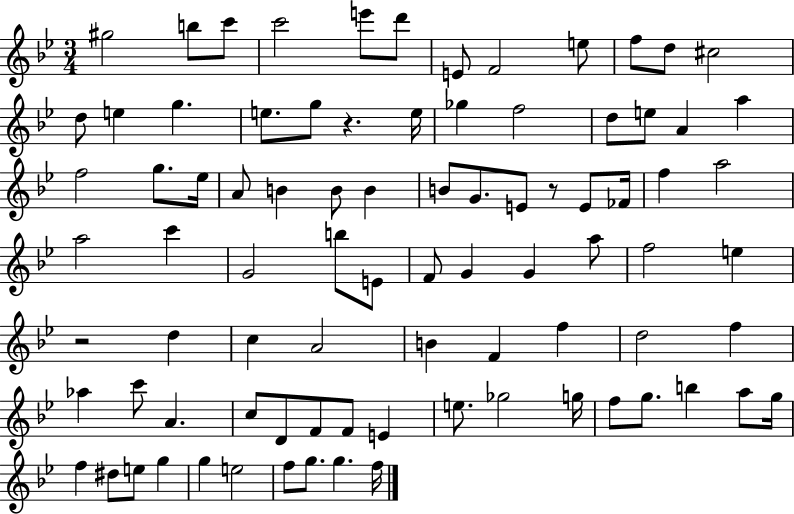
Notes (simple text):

G#5/h B5/e C6/e C6/h E6/e D6/e E4/e F4/h E5/e F5/e D5/e C#5/h D5/e E5/q G5/q. E5/e. G5/e R/q. E5/s Gb5/q F5/h D5/e E5/e A4/q A5/q F5/h G5/e. Eb5/s A4/e B4/q B4/e B4/q B4/e G4/e. E4/e R/e E4/e Fb4/s F5/q A5/h A5/h C6/q G4/h B5/e E4/e F4/e G4/q G4/q A5/e F5/h E5/q R/h D5/q C5/q A4/h B4/q F4/q F5/q D5/h F5/q Ab5/q C6/e A4/q. C5/e D4/e F4/e F4/e E4/q E5/e. Gb5/h G5/s F5/e G5/e. B5/q A5/e G5/s F5/q D#5/e E5/e G5/q G5/q E5/h F5/e G5/e. G5/q. F5/s